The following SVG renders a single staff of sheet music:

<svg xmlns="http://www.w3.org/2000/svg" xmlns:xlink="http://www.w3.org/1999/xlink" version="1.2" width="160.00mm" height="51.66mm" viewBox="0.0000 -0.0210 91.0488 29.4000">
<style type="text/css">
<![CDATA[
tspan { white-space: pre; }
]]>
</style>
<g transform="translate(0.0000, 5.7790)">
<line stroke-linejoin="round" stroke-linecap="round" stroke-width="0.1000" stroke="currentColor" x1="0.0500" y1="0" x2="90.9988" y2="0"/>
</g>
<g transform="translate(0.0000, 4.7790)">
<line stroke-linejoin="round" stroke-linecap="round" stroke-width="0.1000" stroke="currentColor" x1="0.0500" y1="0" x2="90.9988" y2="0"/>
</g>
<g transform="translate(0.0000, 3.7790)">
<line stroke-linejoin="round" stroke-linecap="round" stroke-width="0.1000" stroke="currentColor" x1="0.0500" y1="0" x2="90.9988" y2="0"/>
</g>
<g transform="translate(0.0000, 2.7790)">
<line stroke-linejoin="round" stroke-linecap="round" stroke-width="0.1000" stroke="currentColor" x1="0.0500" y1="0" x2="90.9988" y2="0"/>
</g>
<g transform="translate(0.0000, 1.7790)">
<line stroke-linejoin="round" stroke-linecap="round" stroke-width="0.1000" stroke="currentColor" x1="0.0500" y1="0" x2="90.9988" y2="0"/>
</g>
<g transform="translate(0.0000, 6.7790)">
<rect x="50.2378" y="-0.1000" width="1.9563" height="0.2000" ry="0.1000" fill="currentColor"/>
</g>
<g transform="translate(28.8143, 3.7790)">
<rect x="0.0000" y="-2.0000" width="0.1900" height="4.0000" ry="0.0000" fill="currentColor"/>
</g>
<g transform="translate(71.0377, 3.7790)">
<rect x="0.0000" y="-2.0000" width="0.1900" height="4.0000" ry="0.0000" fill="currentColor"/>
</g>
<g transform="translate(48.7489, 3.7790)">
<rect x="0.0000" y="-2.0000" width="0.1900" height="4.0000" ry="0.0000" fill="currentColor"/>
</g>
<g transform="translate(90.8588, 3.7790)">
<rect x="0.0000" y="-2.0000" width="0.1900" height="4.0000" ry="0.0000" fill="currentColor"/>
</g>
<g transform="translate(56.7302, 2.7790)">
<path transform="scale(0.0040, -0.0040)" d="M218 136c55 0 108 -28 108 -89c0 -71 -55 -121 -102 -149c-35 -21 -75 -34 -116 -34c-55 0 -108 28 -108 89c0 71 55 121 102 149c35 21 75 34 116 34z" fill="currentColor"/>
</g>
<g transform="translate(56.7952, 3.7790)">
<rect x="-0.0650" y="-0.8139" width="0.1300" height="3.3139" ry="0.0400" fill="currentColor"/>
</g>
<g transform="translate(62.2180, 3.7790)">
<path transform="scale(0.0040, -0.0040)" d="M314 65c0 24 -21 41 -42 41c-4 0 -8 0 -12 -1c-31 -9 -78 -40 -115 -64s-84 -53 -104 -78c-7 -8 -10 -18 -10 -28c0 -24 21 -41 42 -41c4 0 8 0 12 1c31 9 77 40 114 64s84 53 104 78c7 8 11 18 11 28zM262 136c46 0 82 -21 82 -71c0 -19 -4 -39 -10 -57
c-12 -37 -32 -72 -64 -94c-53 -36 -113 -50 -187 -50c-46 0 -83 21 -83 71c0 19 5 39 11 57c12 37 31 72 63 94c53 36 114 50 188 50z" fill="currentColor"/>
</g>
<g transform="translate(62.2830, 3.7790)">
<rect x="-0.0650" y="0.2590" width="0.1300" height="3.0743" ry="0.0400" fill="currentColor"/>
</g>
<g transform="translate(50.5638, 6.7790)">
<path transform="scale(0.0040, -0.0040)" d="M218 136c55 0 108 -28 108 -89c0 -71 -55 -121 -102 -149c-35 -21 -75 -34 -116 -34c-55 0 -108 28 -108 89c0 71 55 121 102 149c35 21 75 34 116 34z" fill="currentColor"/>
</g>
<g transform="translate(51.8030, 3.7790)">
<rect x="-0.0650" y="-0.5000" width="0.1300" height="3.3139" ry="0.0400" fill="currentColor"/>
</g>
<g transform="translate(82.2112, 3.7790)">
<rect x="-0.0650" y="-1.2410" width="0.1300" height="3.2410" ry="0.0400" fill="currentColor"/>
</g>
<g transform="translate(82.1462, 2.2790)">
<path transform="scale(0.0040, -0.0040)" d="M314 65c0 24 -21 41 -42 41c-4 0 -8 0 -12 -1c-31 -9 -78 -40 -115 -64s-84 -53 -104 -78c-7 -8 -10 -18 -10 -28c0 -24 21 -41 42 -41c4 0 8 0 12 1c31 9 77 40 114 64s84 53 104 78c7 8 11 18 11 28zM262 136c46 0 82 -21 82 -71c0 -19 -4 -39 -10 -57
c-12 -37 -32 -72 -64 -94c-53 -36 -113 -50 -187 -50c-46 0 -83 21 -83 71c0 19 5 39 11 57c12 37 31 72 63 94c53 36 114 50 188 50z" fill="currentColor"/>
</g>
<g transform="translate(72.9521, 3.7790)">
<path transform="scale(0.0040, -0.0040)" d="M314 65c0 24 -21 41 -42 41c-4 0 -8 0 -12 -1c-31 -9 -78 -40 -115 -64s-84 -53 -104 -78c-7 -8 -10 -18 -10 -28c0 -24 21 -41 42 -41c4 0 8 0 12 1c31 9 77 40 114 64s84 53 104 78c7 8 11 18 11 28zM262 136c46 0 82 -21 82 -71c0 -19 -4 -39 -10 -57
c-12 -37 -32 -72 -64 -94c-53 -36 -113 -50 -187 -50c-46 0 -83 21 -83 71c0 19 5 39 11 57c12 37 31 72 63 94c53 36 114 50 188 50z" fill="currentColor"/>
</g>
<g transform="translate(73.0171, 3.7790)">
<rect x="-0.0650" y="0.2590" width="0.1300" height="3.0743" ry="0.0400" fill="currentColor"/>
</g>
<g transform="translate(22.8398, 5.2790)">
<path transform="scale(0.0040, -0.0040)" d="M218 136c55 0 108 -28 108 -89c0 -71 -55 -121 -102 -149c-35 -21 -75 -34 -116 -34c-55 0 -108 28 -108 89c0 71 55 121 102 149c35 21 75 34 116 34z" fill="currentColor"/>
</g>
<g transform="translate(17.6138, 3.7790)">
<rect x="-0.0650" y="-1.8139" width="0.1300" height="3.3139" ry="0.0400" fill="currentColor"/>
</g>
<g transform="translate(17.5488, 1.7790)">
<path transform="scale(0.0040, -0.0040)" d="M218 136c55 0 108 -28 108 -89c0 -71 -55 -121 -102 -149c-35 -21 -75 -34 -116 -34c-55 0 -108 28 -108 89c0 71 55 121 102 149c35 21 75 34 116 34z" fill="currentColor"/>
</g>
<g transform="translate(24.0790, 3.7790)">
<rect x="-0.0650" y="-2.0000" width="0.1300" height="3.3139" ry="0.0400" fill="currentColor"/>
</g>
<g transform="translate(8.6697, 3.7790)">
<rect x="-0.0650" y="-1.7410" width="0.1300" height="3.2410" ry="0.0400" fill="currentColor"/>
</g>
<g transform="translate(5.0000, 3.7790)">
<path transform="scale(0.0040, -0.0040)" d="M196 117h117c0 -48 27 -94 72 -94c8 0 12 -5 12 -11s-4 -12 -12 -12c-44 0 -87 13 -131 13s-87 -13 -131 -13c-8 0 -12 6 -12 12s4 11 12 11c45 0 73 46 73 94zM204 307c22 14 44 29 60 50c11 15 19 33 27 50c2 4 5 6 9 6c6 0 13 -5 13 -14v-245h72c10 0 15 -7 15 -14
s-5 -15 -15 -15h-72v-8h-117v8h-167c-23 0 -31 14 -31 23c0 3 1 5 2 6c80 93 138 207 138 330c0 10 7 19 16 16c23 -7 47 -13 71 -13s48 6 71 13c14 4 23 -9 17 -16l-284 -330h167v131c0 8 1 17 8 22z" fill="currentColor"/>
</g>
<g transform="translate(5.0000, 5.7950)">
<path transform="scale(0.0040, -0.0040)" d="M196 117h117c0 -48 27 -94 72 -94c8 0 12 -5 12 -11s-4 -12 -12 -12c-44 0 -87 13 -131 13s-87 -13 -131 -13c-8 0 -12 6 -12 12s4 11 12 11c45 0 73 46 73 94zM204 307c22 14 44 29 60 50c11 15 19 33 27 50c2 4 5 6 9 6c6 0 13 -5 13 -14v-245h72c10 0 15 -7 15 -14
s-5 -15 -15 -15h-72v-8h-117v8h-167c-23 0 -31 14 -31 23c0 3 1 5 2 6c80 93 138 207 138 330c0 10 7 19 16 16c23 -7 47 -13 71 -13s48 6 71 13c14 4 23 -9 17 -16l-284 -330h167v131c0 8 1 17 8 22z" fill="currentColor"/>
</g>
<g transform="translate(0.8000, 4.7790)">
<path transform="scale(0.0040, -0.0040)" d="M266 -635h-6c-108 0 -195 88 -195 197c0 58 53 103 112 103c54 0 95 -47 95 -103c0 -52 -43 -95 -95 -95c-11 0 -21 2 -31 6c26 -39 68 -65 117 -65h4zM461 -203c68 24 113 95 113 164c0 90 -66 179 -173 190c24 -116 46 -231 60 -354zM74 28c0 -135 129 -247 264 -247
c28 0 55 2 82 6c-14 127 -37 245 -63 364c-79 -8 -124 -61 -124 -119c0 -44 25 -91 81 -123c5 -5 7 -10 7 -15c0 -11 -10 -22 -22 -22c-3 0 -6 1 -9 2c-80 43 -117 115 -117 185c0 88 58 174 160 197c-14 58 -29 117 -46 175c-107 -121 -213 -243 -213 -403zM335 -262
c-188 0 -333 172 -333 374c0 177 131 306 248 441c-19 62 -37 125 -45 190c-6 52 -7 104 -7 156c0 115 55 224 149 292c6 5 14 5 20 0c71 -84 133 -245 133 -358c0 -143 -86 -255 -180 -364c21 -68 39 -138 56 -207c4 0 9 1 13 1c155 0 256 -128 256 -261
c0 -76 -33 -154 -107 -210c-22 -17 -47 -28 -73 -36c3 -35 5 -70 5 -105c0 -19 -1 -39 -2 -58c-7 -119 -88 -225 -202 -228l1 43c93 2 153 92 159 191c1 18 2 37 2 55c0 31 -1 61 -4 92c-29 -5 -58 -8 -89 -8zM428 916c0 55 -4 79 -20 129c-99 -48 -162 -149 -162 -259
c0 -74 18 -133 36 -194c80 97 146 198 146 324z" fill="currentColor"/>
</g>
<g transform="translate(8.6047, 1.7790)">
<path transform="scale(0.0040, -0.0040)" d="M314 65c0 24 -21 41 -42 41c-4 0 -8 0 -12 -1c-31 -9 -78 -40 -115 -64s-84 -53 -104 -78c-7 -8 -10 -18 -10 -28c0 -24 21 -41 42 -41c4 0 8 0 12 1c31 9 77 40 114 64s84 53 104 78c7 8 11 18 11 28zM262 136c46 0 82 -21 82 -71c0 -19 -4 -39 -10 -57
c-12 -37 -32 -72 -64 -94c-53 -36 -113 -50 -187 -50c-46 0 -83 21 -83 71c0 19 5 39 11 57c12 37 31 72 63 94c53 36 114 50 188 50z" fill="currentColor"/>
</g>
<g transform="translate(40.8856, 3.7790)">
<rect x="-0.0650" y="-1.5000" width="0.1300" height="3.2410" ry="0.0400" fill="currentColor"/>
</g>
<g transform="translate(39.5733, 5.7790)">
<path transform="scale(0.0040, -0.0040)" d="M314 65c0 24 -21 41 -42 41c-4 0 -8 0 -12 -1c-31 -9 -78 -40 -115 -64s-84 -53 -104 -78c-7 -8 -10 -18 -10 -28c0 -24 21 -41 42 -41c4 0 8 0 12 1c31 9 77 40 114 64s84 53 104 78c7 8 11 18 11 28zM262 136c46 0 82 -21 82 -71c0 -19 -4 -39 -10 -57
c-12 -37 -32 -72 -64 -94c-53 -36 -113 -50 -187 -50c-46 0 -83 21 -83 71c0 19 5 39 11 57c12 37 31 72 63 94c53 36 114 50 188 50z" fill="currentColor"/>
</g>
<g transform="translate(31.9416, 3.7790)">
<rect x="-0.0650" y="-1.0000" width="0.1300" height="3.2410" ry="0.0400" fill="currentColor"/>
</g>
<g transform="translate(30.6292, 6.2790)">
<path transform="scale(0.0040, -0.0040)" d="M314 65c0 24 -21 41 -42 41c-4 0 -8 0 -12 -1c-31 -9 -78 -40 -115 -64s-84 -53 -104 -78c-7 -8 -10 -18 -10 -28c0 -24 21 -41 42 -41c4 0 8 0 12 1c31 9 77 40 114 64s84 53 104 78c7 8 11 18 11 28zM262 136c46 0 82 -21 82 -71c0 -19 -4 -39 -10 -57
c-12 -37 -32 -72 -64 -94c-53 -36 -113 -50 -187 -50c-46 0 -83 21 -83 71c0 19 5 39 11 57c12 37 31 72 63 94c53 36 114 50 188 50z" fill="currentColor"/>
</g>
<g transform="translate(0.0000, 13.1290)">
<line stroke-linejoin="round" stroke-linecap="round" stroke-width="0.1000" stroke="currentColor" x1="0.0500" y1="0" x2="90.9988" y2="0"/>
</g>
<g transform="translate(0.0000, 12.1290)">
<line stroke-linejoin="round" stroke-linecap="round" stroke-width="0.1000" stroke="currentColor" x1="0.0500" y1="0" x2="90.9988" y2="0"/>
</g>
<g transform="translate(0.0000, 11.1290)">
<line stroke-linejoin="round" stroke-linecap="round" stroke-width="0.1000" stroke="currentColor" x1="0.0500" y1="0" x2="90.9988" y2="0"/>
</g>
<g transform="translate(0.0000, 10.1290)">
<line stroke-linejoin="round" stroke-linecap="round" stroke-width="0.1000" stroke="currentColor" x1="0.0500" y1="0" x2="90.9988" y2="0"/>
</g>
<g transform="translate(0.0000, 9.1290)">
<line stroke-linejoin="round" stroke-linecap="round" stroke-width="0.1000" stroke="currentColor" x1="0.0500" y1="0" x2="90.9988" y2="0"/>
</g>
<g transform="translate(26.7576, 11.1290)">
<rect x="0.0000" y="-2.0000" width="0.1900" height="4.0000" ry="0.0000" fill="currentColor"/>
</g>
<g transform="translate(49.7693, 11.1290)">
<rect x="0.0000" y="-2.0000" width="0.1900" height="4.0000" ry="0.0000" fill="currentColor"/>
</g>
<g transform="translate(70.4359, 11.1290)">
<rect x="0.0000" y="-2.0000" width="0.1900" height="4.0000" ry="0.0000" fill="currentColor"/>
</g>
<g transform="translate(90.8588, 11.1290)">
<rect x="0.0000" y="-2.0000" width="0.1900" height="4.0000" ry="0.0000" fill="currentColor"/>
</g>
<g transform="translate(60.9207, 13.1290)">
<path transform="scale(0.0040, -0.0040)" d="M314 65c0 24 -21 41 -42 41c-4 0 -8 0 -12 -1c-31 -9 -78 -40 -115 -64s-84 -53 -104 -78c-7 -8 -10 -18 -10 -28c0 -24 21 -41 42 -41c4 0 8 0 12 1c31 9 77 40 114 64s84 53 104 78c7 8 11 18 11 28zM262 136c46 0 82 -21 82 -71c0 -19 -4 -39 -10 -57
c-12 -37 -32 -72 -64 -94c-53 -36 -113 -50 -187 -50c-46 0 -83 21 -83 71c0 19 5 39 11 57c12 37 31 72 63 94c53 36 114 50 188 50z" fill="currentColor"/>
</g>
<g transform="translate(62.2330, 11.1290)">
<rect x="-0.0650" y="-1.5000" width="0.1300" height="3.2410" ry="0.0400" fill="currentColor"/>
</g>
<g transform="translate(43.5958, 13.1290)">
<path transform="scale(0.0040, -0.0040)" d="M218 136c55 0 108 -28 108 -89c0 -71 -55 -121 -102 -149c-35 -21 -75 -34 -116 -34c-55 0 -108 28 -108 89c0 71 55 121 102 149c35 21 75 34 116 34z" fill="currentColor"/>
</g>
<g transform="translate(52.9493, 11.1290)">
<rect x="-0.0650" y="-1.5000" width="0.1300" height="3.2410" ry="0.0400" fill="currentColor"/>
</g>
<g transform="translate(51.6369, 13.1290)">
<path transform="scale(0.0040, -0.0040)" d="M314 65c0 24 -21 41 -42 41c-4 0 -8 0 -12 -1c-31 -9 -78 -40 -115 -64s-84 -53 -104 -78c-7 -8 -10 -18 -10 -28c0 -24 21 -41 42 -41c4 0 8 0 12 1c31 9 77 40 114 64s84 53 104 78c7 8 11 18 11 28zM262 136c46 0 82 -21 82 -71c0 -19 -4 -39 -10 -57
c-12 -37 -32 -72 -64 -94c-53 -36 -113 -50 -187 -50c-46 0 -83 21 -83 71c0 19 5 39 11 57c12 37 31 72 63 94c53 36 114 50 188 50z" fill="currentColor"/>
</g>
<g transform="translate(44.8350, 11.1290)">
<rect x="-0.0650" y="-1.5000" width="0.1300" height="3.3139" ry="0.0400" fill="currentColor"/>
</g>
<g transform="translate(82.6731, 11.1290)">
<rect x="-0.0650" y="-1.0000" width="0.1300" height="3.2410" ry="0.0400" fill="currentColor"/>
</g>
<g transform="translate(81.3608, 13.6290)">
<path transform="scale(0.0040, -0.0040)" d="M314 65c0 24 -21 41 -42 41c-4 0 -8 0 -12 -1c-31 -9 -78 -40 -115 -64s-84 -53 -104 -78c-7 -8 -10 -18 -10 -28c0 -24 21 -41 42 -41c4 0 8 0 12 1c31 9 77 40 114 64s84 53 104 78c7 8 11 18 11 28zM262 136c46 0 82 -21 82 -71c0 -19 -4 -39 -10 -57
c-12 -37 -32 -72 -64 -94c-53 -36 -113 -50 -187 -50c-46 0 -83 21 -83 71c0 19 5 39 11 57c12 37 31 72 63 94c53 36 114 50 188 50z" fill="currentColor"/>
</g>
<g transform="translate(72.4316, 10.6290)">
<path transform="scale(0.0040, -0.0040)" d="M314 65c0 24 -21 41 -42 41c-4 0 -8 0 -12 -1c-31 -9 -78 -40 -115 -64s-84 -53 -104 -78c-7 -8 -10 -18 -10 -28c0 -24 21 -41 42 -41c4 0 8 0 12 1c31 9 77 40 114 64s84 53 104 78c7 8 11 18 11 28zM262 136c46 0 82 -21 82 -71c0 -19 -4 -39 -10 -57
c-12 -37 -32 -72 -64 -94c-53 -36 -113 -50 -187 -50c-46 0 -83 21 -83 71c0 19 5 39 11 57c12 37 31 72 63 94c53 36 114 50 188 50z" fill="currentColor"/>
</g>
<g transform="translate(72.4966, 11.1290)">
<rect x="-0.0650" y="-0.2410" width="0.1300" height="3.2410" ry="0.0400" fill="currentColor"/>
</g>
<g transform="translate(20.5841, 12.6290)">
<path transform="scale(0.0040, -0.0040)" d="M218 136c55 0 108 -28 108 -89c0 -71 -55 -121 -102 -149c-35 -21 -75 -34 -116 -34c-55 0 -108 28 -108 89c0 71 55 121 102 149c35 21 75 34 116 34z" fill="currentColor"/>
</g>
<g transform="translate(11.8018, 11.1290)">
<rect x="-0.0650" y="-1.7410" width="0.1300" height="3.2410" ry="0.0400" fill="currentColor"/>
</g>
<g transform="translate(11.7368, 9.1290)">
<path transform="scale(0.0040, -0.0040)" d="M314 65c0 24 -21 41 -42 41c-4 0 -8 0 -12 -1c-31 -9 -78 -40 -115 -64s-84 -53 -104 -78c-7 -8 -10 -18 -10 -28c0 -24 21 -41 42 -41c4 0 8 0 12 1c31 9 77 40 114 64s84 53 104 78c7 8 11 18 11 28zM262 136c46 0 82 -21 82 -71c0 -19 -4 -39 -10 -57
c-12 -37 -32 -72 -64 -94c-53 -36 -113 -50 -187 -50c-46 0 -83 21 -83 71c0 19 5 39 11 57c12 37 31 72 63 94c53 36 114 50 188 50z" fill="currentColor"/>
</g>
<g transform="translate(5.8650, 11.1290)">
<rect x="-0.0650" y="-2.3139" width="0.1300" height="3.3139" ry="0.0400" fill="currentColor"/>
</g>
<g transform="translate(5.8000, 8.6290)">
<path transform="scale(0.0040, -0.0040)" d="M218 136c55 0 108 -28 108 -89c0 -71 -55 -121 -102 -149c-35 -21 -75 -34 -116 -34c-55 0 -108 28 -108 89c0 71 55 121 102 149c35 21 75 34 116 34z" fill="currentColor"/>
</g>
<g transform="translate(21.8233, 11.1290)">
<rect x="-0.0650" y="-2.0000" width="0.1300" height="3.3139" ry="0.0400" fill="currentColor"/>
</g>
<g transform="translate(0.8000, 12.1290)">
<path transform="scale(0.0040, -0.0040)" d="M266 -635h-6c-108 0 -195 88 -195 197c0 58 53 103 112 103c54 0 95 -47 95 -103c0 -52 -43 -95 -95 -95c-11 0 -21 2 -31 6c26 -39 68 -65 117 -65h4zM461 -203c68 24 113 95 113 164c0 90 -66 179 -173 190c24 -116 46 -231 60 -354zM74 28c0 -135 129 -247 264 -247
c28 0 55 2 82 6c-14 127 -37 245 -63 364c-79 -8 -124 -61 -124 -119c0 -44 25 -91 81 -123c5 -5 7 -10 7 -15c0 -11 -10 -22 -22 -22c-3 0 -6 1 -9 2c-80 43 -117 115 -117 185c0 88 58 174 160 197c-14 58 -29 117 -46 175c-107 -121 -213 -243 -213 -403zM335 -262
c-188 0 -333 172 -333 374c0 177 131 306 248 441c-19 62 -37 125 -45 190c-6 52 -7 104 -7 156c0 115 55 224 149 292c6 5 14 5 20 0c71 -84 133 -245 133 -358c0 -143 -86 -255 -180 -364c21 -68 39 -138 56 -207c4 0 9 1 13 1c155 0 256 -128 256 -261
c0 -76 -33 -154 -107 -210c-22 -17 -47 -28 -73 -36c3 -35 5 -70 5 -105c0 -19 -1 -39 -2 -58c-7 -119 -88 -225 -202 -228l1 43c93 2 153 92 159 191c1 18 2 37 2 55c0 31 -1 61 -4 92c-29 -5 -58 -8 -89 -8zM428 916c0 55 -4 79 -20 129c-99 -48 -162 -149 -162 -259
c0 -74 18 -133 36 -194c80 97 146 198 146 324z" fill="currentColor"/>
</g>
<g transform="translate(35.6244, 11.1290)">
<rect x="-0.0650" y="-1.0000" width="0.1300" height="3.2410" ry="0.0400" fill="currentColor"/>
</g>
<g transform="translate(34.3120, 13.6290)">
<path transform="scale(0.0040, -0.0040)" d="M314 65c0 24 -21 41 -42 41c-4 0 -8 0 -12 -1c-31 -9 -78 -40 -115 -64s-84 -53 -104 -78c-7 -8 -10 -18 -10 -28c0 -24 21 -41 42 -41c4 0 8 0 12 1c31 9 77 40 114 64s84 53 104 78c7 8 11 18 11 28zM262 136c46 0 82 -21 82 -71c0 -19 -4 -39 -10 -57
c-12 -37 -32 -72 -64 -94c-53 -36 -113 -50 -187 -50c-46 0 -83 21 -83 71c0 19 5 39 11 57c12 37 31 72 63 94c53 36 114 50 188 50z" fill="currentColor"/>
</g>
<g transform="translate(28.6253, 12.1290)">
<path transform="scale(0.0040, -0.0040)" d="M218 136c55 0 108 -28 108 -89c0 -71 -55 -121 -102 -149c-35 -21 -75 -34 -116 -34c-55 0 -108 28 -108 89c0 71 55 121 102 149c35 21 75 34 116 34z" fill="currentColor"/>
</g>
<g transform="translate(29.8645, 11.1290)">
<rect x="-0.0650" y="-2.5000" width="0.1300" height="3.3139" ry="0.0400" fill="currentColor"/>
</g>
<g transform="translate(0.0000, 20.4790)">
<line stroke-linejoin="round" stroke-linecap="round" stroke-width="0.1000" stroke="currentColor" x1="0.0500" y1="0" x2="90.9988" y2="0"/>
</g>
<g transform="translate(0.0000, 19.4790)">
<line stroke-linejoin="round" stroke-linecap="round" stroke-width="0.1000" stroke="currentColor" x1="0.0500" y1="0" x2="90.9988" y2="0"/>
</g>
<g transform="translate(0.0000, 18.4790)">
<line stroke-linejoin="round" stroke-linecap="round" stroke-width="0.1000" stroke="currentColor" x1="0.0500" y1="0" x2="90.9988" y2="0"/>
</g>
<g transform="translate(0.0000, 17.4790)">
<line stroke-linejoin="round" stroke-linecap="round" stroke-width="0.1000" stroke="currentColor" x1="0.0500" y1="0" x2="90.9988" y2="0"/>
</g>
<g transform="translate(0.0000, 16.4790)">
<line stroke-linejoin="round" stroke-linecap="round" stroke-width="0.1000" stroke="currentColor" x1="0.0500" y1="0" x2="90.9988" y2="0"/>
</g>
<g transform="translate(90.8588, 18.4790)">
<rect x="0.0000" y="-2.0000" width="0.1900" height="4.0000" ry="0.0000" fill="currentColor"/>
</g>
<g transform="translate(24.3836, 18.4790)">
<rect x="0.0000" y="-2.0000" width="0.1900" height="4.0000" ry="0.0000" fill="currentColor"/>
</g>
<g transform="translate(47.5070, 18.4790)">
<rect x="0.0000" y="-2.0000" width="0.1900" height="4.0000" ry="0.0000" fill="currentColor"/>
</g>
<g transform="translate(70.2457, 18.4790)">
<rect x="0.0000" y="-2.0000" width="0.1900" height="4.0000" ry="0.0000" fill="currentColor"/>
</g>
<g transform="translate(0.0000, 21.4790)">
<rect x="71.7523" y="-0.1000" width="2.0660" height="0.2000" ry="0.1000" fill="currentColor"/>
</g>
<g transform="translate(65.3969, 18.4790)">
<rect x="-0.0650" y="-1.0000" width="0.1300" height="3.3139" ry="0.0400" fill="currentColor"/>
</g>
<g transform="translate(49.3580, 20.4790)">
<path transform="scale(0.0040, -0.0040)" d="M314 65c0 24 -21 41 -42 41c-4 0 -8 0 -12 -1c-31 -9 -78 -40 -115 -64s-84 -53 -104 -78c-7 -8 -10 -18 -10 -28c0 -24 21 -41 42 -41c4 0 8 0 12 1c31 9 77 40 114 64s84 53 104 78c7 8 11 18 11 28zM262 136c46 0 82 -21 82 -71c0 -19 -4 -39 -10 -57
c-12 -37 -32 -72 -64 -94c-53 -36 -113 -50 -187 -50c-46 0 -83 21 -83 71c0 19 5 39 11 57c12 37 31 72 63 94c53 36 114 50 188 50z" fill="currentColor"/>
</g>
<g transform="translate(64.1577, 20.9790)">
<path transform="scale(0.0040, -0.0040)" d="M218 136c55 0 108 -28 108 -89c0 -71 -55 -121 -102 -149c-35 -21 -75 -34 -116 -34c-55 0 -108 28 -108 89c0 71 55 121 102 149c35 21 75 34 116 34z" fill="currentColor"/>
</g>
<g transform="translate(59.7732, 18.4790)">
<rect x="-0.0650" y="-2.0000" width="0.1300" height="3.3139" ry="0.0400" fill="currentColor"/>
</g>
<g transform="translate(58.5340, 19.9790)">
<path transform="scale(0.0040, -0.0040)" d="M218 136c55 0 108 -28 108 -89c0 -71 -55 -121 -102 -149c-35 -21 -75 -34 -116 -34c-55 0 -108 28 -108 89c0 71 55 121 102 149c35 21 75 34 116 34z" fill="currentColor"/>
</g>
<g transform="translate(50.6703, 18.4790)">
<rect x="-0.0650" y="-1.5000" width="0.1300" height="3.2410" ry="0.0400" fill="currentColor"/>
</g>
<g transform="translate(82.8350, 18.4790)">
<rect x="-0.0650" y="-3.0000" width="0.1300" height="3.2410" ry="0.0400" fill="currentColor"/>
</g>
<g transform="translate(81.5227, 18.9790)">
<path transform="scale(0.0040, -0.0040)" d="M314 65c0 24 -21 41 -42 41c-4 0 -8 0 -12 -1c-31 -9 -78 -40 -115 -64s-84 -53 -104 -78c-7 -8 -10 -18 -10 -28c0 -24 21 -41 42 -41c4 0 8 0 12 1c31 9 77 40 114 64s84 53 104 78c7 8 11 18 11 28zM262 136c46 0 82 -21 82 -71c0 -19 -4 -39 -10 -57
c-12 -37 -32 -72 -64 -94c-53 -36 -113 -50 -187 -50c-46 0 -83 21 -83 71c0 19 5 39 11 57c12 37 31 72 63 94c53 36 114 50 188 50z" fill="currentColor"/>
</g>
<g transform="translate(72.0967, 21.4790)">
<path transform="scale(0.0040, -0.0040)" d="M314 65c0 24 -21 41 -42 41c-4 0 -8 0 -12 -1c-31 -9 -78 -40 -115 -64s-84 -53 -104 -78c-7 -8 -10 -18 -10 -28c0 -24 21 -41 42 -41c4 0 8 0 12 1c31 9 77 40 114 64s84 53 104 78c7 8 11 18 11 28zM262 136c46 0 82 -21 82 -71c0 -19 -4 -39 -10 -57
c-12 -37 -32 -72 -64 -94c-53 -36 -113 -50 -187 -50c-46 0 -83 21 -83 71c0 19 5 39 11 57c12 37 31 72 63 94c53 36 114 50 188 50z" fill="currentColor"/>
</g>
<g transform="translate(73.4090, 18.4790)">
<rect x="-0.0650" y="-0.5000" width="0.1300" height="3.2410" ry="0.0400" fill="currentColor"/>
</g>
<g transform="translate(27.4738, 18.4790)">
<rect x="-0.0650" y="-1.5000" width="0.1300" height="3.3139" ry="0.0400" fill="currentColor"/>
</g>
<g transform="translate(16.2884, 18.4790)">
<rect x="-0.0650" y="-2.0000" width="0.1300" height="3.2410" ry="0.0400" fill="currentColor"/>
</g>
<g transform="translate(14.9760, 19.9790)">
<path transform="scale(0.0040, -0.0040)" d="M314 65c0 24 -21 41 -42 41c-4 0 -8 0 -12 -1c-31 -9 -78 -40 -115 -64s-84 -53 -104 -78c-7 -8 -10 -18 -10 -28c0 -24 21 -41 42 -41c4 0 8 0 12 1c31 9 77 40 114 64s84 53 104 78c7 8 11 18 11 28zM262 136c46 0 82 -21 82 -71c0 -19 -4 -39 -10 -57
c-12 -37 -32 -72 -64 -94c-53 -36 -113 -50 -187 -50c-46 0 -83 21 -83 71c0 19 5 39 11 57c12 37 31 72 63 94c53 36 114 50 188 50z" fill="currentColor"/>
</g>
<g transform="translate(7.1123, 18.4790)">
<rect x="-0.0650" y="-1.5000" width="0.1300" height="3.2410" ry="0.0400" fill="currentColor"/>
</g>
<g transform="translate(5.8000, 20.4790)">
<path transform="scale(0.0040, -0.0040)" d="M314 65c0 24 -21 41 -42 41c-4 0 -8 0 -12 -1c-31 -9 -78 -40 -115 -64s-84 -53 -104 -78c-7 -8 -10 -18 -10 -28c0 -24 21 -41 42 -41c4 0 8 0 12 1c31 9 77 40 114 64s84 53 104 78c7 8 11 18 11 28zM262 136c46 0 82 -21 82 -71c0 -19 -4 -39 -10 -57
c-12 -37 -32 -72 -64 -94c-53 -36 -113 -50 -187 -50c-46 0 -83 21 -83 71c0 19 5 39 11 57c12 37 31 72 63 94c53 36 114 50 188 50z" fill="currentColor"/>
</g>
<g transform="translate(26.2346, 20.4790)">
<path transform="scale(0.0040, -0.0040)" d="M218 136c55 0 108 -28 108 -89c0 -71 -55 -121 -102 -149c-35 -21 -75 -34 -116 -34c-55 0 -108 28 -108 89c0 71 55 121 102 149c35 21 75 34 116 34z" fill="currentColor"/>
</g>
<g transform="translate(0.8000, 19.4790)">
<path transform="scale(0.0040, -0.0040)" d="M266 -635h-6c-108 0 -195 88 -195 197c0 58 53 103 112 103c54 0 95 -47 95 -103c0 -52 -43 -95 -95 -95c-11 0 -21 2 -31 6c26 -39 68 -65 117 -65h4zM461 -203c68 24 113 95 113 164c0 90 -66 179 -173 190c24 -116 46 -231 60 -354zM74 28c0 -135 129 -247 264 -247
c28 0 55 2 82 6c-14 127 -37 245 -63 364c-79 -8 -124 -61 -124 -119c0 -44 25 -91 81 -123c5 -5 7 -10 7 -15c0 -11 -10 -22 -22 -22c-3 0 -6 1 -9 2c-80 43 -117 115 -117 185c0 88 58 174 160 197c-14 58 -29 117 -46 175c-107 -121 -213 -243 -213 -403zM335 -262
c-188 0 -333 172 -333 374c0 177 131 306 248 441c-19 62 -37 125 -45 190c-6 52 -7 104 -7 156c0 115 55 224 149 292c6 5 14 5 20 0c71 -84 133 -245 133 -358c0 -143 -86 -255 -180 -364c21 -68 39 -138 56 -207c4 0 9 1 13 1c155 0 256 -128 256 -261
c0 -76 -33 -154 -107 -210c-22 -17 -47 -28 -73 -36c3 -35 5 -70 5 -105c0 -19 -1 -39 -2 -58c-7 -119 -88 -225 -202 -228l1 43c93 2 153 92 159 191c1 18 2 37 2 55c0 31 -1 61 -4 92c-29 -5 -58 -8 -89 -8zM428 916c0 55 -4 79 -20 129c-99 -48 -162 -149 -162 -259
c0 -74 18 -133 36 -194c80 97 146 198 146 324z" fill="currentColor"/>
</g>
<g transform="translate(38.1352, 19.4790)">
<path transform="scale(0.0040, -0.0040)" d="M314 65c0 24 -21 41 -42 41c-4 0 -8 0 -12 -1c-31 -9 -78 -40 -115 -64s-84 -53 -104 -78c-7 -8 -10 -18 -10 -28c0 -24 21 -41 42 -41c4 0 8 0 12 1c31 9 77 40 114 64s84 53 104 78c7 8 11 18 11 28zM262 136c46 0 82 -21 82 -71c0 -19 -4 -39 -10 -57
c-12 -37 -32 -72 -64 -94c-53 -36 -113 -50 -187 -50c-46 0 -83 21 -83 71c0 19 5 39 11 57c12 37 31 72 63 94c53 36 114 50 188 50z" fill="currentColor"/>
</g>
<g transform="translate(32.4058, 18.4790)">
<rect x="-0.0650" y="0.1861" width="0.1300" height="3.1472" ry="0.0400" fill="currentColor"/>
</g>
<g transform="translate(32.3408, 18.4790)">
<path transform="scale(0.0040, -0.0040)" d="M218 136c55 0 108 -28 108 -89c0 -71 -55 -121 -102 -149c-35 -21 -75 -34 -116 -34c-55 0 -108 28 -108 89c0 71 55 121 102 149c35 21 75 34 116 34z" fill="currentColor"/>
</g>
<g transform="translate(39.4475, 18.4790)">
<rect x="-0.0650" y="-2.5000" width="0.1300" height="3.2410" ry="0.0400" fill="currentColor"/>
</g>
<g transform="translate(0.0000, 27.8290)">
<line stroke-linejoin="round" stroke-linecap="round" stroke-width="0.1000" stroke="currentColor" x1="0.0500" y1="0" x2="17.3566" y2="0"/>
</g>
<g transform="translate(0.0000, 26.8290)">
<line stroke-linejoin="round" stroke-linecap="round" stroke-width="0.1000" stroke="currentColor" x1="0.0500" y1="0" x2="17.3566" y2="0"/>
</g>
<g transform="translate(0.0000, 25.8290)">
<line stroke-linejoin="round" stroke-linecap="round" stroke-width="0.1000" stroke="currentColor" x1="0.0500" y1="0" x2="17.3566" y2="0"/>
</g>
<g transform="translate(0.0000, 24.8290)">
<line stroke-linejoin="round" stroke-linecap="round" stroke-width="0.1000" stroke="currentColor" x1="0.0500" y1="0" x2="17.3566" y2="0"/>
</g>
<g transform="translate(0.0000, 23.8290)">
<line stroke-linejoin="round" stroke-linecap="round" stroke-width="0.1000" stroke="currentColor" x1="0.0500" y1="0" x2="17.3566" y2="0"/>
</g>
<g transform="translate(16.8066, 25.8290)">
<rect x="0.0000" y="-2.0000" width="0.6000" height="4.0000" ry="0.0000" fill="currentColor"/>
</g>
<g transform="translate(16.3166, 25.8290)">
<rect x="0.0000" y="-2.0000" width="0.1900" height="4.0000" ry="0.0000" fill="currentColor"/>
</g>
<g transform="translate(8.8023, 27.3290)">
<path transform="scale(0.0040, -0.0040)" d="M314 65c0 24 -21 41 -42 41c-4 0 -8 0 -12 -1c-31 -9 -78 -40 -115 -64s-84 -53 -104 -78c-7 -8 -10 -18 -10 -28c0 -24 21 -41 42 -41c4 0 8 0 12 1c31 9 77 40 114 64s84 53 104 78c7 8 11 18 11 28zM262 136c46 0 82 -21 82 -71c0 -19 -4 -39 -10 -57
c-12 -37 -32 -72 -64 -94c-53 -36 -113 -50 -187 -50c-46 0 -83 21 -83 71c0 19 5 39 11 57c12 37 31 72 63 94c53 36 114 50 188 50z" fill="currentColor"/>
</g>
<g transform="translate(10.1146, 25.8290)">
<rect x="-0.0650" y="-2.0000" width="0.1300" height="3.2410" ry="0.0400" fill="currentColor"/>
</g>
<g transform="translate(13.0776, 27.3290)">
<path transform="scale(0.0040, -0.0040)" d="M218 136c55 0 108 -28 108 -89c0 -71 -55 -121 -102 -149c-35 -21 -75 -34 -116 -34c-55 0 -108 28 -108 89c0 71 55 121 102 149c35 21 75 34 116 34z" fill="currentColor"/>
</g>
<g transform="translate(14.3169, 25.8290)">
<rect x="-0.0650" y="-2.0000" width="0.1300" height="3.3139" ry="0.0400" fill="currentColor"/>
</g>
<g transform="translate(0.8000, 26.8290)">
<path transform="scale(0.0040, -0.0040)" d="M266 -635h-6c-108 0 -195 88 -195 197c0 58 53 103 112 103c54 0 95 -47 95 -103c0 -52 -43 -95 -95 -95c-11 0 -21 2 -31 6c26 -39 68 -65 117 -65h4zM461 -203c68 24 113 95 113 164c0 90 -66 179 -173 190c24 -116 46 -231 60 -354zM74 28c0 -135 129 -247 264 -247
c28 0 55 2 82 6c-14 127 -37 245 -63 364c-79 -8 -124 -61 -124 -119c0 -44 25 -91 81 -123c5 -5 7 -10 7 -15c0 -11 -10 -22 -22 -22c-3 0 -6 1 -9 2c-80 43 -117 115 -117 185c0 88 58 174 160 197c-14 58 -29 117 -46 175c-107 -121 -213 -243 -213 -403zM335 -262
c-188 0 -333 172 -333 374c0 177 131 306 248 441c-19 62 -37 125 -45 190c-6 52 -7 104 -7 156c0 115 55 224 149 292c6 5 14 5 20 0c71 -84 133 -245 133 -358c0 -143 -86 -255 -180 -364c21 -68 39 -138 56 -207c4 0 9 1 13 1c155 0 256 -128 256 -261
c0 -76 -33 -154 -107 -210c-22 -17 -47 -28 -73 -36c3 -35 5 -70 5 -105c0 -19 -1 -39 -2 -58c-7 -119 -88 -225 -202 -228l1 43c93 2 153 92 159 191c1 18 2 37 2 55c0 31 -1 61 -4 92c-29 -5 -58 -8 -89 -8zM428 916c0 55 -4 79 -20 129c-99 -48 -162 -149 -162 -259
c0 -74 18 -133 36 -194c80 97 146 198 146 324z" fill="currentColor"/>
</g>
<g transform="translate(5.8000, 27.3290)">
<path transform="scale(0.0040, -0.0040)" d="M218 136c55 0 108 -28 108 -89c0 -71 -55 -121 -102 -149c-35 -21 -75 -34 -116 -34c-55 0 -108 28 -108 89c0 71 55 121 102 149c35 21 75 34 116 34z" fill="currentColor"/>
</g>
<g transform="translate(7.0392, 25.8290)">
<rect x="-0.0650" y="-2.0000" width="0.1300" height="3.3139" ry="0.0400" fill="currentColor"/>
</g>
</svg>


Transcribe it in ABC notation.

X:1
T:
M:4/4
L:1/8
K:C
f4 f2 F2 | D4 E4 | C2 d2 B4 | B4 e4 |
g2 f4 F2 | G2 D4 E2 | E4 E4 | c4 D4 |
E4 F4 | E2 B2 G4 | E4 F2 D2 | C4 A4 |
F2 F4 F2 |]